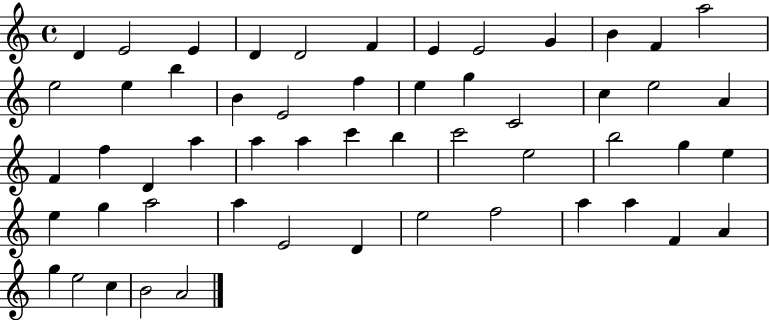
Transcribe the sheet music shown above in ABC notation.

X:1
T:
M:C
L:1/8
K:C
D2 E4 E2 | D2 D4 F2 | E2 E4 G2 | B2 F2 a4 |
e4 e2 b2 | B2 E4 f2 | e2 g2 C4 | c2 e4 A2 |
F2 f2 D2 a2 | a2 a2 c'2 b2 | c'4 e4 | b4 g2 e2 |
e2 g2 a4 | a2 E4 D2 | e4 f4 | a2 a2 F2 A2 |
g2 e4 c2 | B4 A4 |]